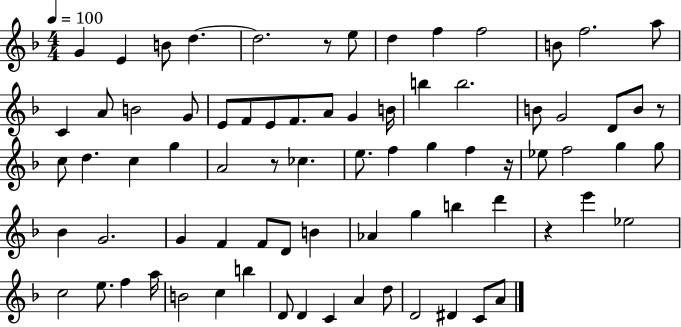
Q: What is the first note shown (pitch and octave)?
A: G4